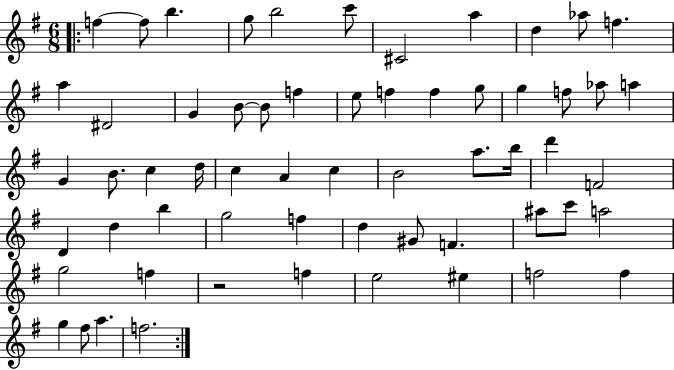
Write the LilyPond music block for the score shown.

{
  \clef treble
  \numericTimeSignature
  \time 6/8
  \key g \major
  \repeat volta 2 { \bar ".|:" f''4~ f''8 b''4. | g''8 b''2 c'''8 | cis'2 a''4 | d''4 aes''8 f''4. | \break a''4 dis'2 | g'4 b'8~ b'8 f''4 | e''8 f''4 f''4 g''8 | g''4 f''8 aes''8 a''4 | \break g'4 b'8. c''4 d''16 | c''4 a'4 c''4 | b'2 a''8. b''16 | d'''4 f'2 | \break d'4 d''4 b''4 | g''2 f''4 | d''4 gis'8 f'4. | ais''8 c'''8 a''2 | \break g''2 f''4 | r2 f''4 | e''2 eis''4 | f''2 f''4 | \break g''4 fis''8 a''4. | f''2. | }
}